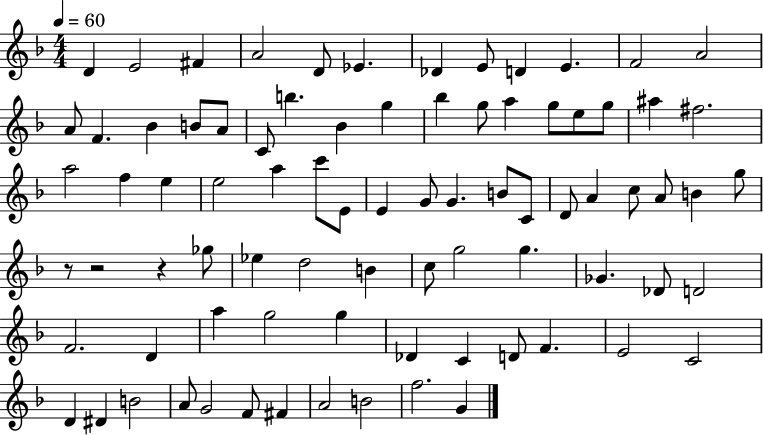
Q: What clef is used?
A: treble